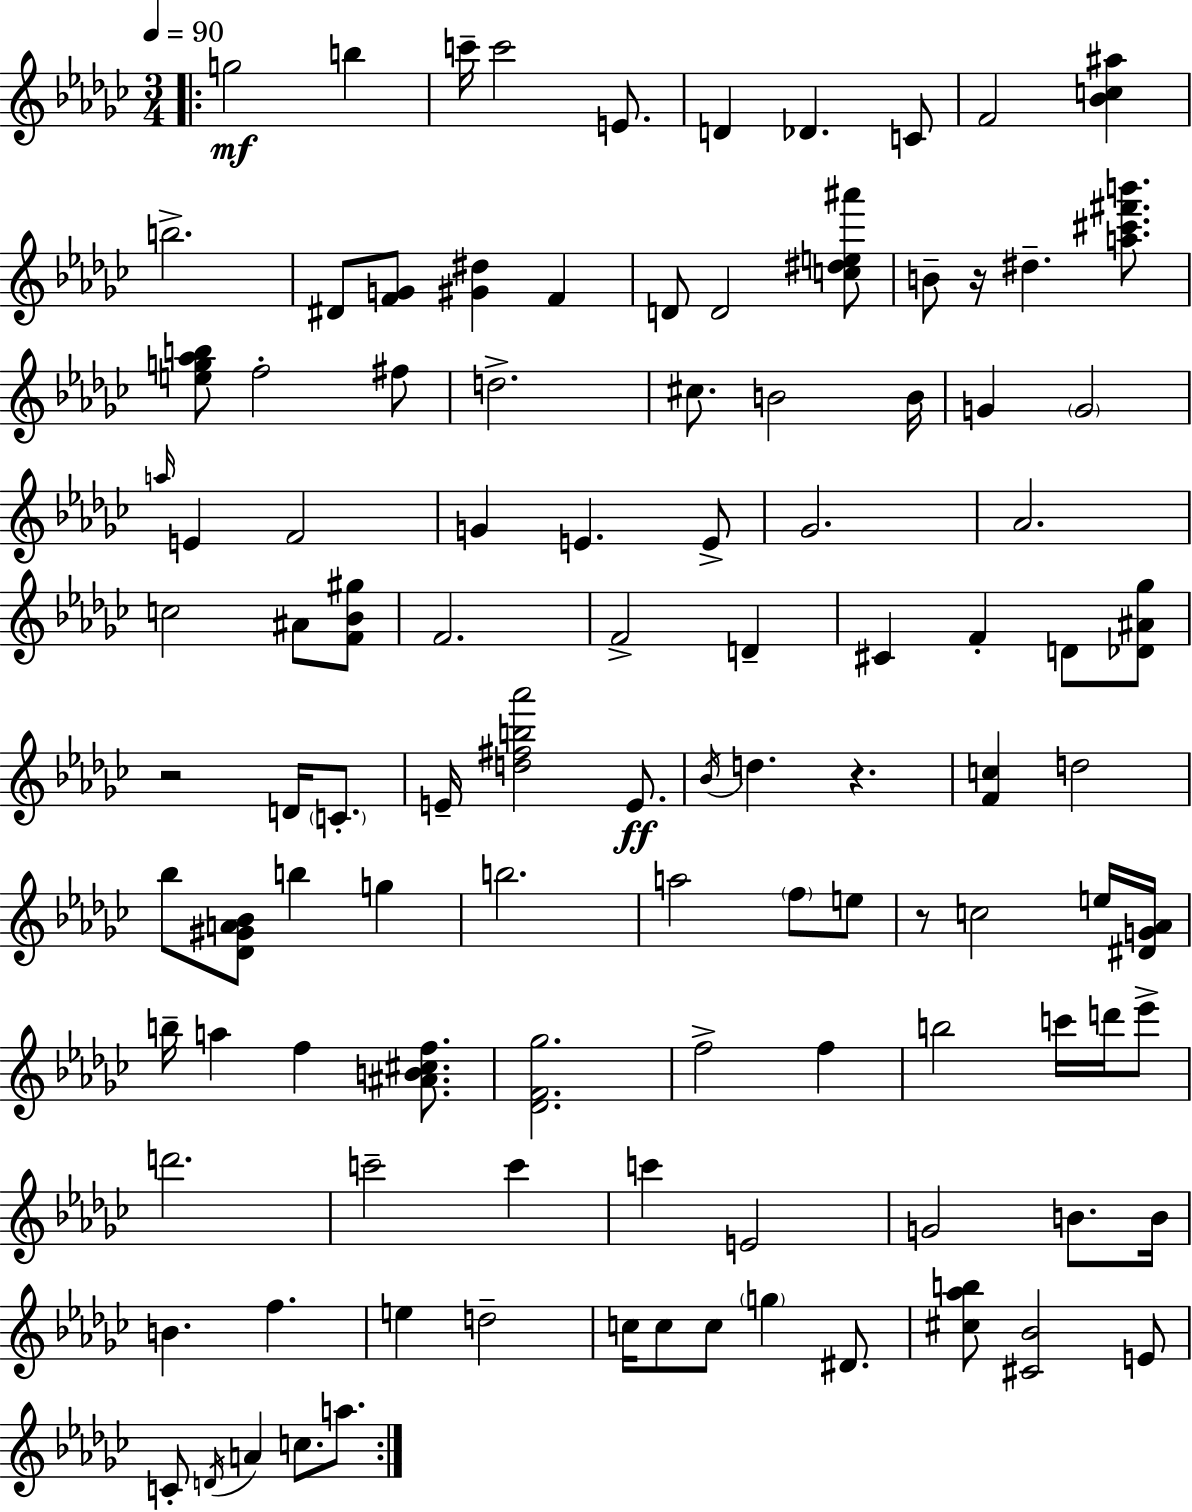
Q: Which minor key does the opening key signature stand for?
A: Eb minor